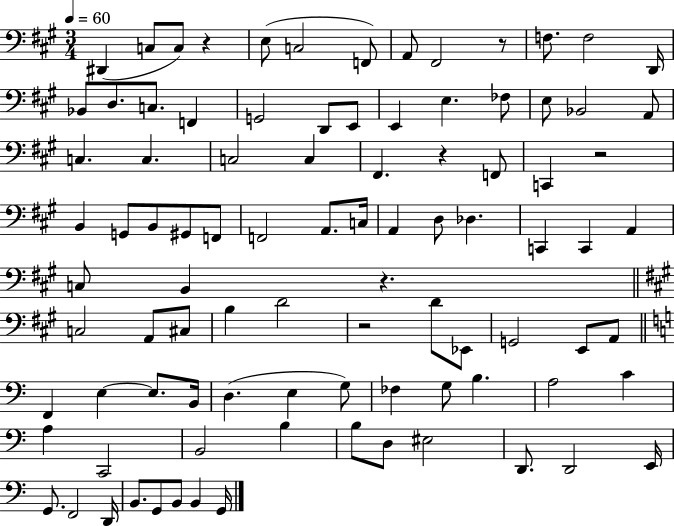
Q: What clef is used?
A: bass